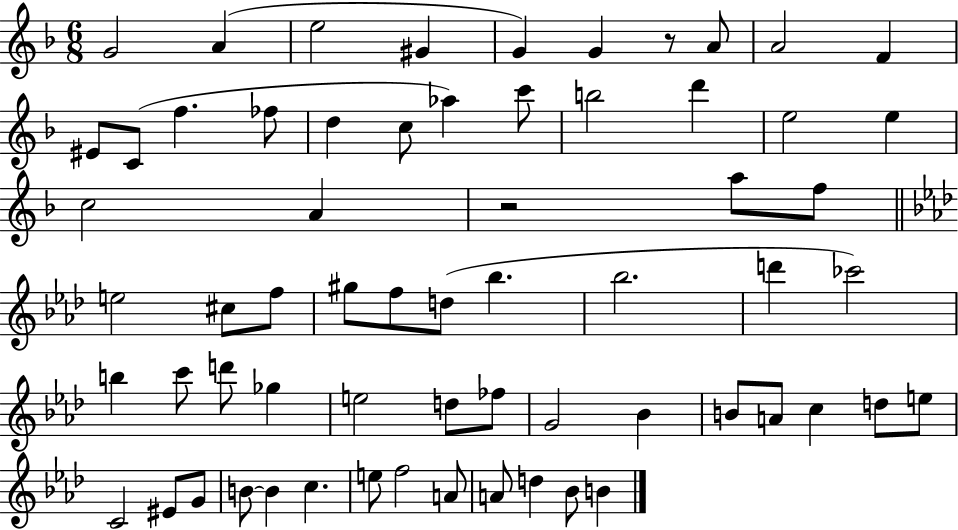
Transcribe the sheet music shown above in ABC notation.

X:1
T:
M:6/8
L:1/8
K:F
G4 (A2 | e4 ^G2 | G2) G2 z A | A4 F2 |
^E (C f3 _f | d2 c _a2) c' | =b4 d'2 | e4 e2 |
c4 A2 | z4 a f ||
K:Ab
=e4 ^c f | ^g f (=d b3 | b6 | =d'2 _c'4) |
=b2 c' =d' _g2 | =e4 =d _f | G4 B2 | =B =A c2 =d =e |
C4 ^E G | =B- =B2 c3 | =e f4 =A | =A =d2 B =B2 |]